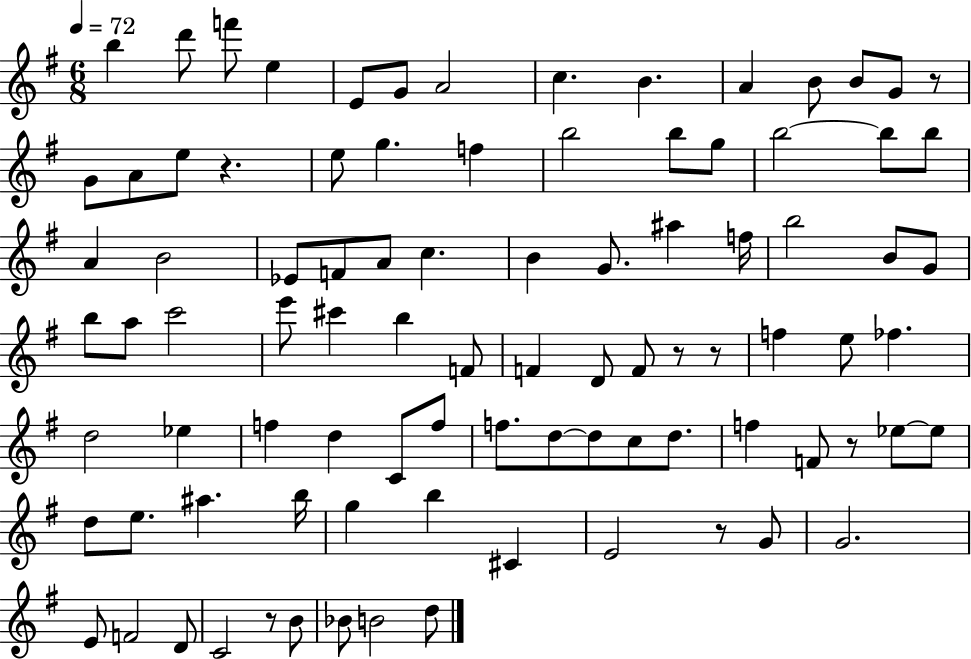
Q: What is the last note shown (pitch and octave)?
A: D5